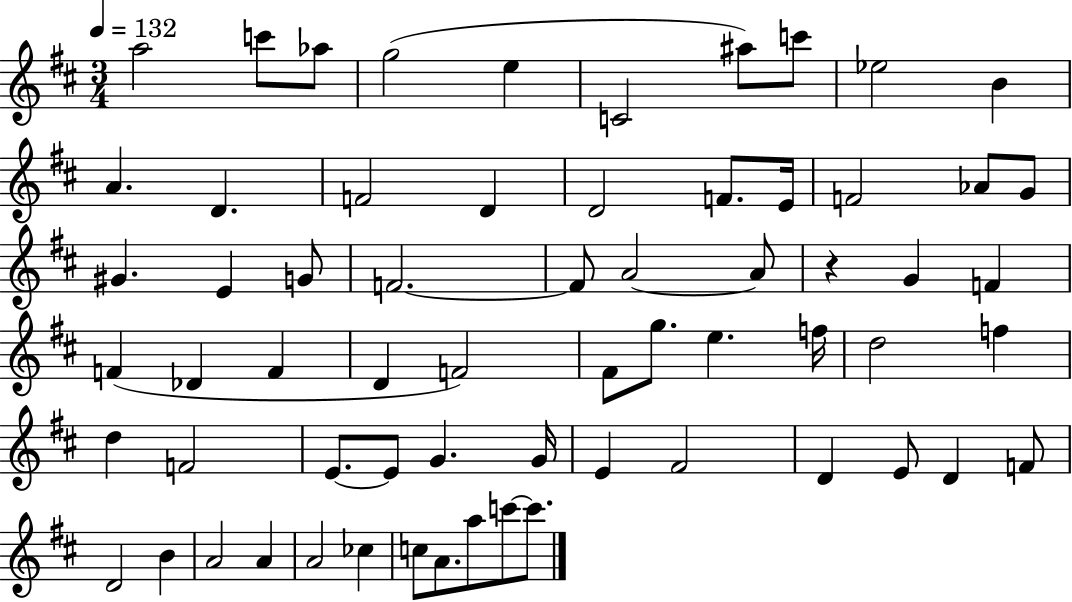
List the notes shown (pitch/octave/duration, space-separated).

A5/h C6/e Ab5/e G5/h E5/q C4/h A#5/e C6/e Eb5/h B4/q A4/q. D4/q. F4/h D4/q D4/h F4/e. E4/s F4/h Ab4/e G4/e G#4/q. E4/q G4/e F4/h. F4/e A4/h A4/e R/q G4/q F4/q F4/q Db4/q F4/q D4/q F4/h F#4/e G5/e. E5/q. F5/s D5/h F5/q D5/q F4/h E4/e. E4/e G4/q. G4/s E4/q F#4/h D4/q E4/e D4/q F4/e D4/h B4/q A4/h A4/q A4/h Cb5/q C5/e A4/e. A5/e C6/e C6/e.